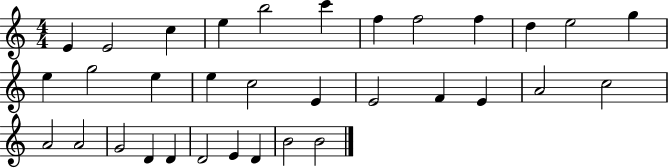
{
  \clef treble
  \numericTimeSignature
  \time 4/4
  \key c \major
  e'4 e'2 c''4 | e''4 b''2 c'''4 | f''4 f''2 f''4 | d''4 e''2 g''4 | \break e''4 g''2 e''4 | e''4 c''2 e'4 | e'2 f'4 e'4 | a'2 c''2 | \break a'2 a'2 | g'2 d'4 d'4 | d'2 e'4 d'4 | b'2 b'2 | \break \bar "|."
}